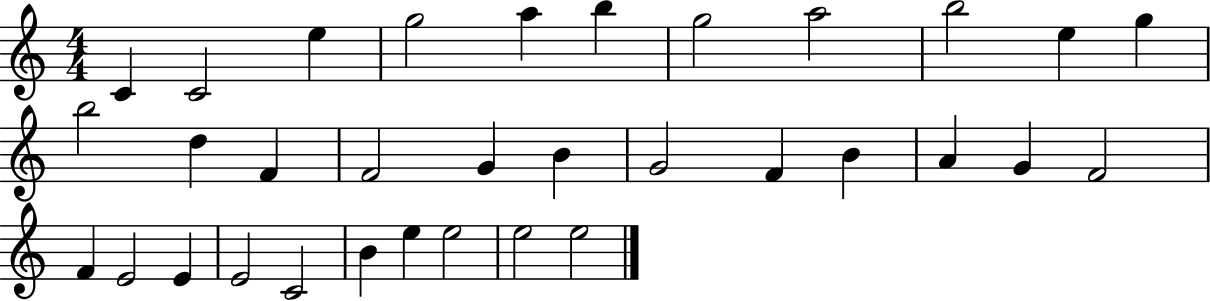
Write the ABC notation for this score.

X:1
T:
M:4/4
L:1/8
K:C
C2 C4 e2 | g4 a2 b2 | g4 a4 | b4 e2 g2 |
b4 d2 F2 | F4 G2 B2 | G4 F2 B2 | A2 G2 F4 |
F2 E4 E2 | E4 C4 | B2 e2 e4 | e4 e4 |]